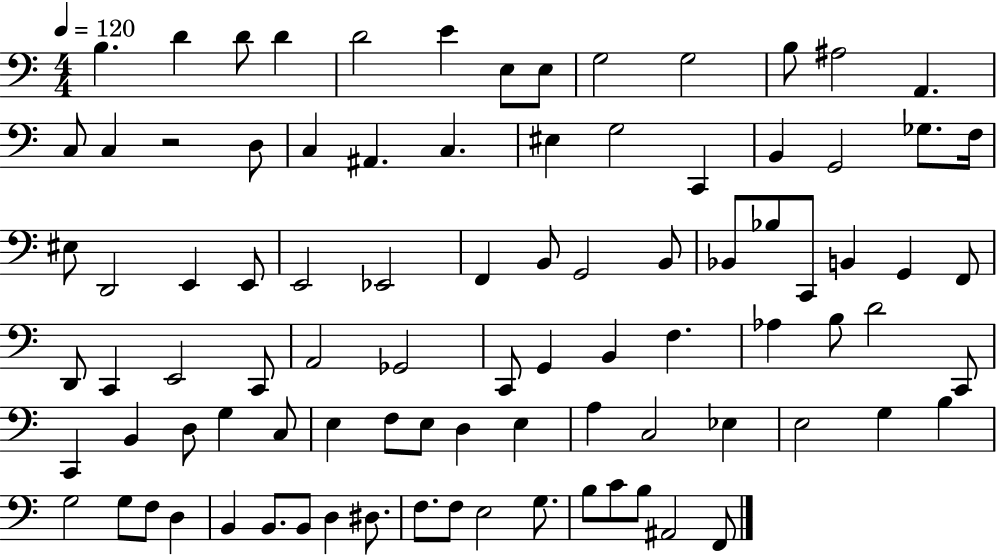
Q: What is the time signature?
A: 4/4